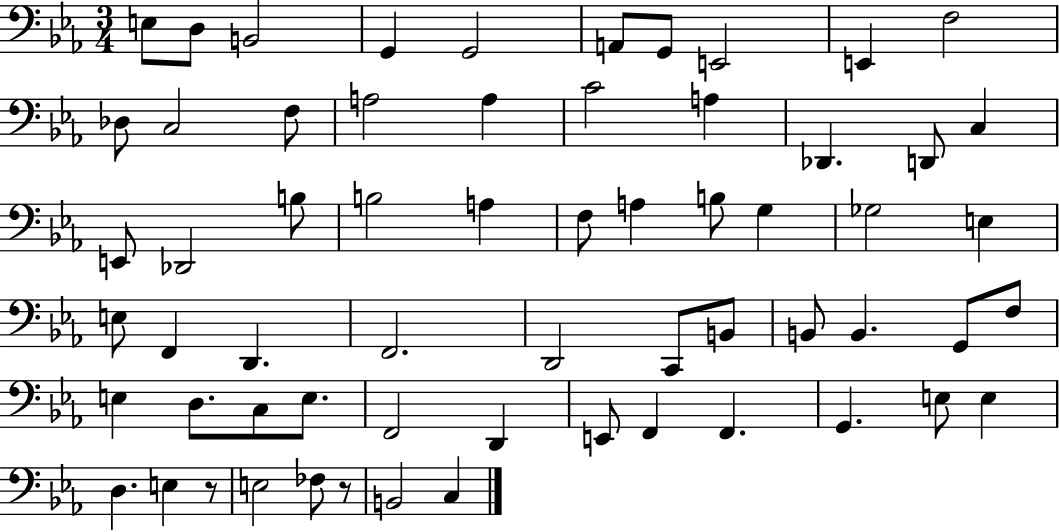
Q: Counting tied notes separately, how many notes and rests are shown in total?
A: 62